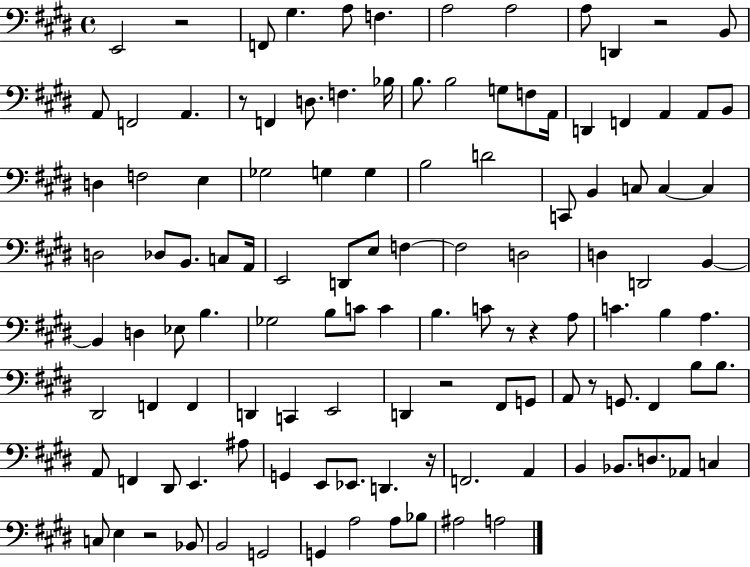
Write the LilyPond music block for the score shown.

{
  \clef bass
  \time 4/4
  \defaultTimeSignature
  \key e \major
  e,2 r2 | f,8 gis4. a8 f4. | a2 a2 | a8 d,4 r2 b,8 | \break a,8 f,2 a,4. | r8 f,4 d8. f4. bes16 | b8. b2 g8 f8 a,16 | d,4 f,4 a,4 a,8 b,8 | \break d4 f2 e4 | ges2 g4 g4 | b2 d'2 | c,8 b,4 c8 c4~ c4 | \break d2 des8 b,8. c8 a,16 | e,2 d,8 e8 f4~ | f2 d2 | d4 d,2 b,4~ | \break b,4 d4 ees8 b4. | ges2 b8 c'8 c'4 | b4. c'8 r8 r4 a8 | c'4. b4 a4. | \break dis,2 f,4 f,4 | d,4 c,4 e,2 | d,4 r2 fis,8 g,8 | a,8 r8 g,8. fis,4 b8 b8. | \break a,8 f,4 dis,8 e,4. ais8 | g,4 e,8 ees,8. d,4. r16 | f,2. a,4 | b,4 bes,8. d8. aes,8 c4 | \break c8 e4 r2 bes,8 | b,2 g,2 | g,4 a2 a8 bes8 | ais2 a2 | \break \bar "|."
}